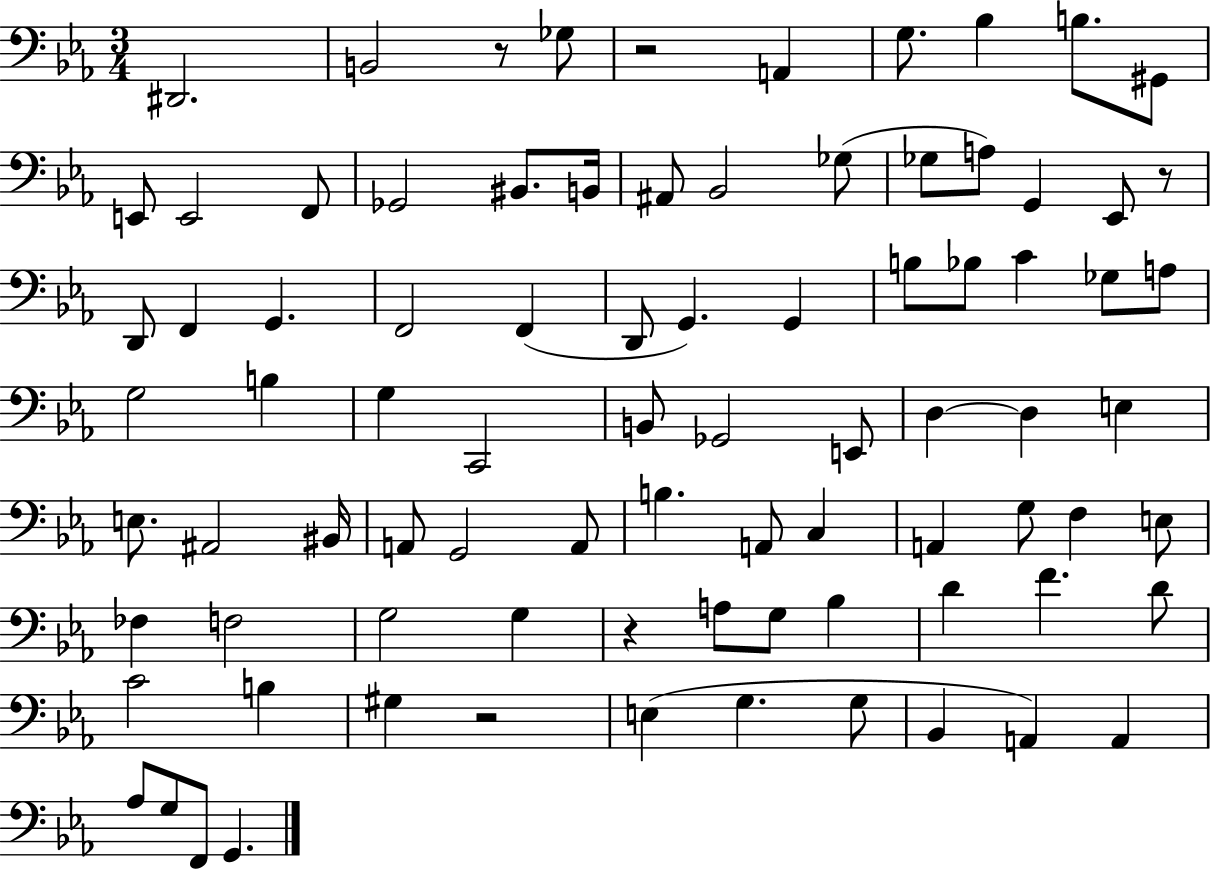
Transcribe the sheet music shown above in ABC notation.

X:1
T:
M:3/4
L:1/8
K:Eb clef=bass
^D,,6 | =B,,4 z _G, | z4 =A,,2 | G,3/2 B,2 =B,3/2 ^G,, |
=E,, =E,,4 F,, | _G,,4 ^B,,3/2 =B,,/2 | ^A,, B,,4 (_G, | _G, =A,) =G,,2 E,, z |
D,, F,,2 G,,3 | F,,4 (F,,2 | D,, G,,3) G,,2 | =B, _B, C2 _G, =A, |
G,4 =B,2 | G,2 C,,4 | =B,, _G,,4 =E,, | D,2- D,2 =E,2 |
=E,3/2 ^A,,4 ^B,,/2 | =A,, G,,4 =A,, | =B,3 =A,, C,2 | =A,,2 G, F,2 =E, |
_F,2 =F,4 | G,4 G,2 | z2 =A, G, B,2 | D2 F3 D |
C4 =B,2 | ^G,2 z4 | (=E,2 G,3 G, | B,,2 =A,,2) =A,,2 |
A, G, F,, G,,3 |]